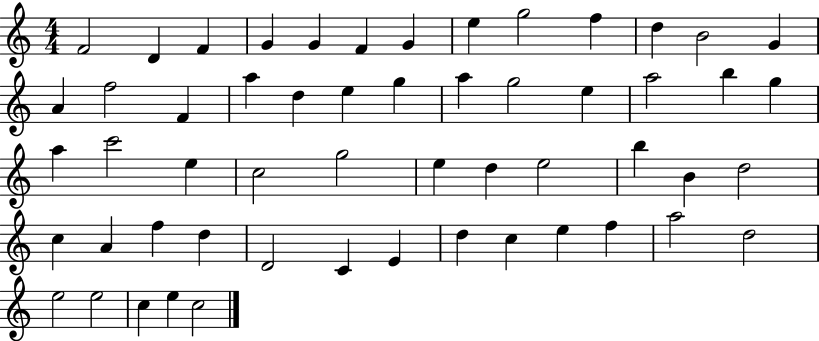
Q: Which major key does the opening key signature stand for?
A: C major